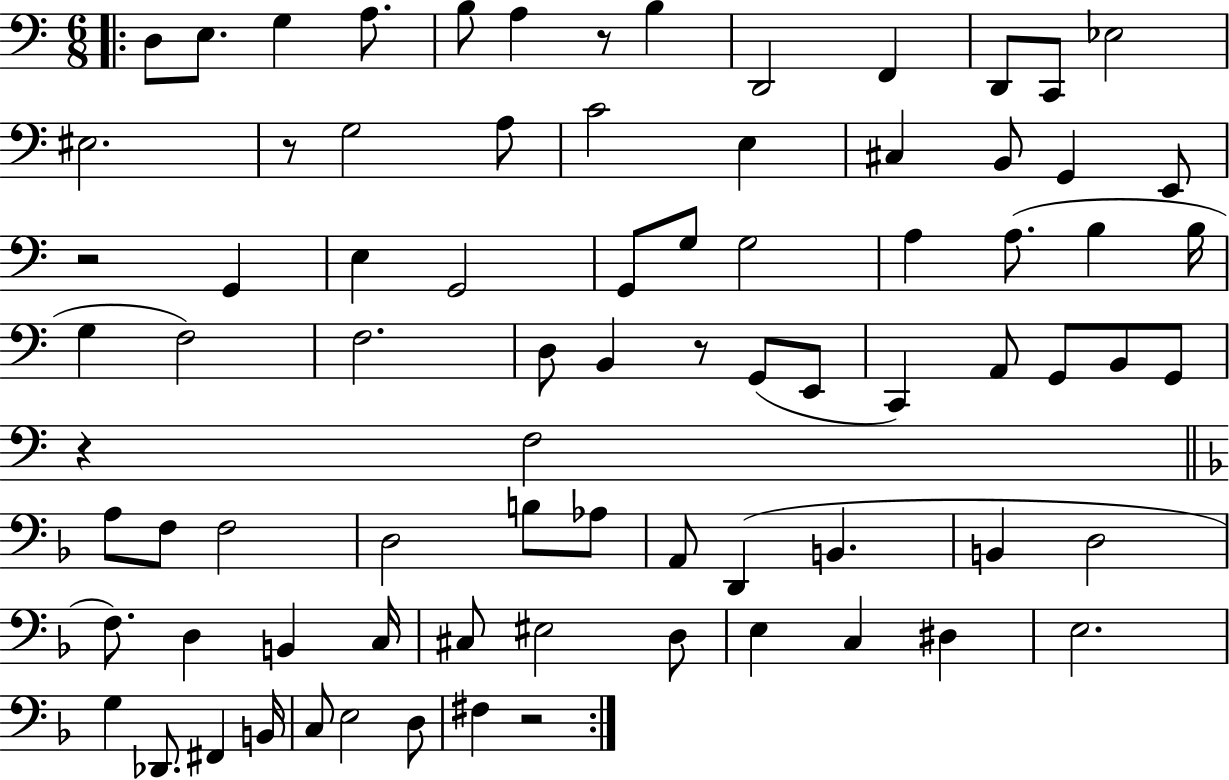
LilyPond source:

{
  \clef bass
  \numericTimeSignature
  \time 6/8
  \key c \major
  \repeat volta 2 { \bar ".|:" d8 e8. g4 a8. | b8 a4 r8 b4 | d,2 f,4 | d,8 c,8 ees2 | \break eis2. | r8 g2 a8 | c'2 e4 | cis4 b,8 g,4 e,8 | \break r2 g,4 | e4 g,2 | g,8 g8 g2 | a4 a8.( b4 b16 | \break g4 f2) | f2. | d8 b,4 r8 g,8( e,8 | c,4) a,8 g,8 b,8 g,8 | \break r4 f2 | \bar "||" \break \key f \major a8 f8 f2 | d2 b8 aes8 | a,8 d,4( b,4. | b,4 d2 | \break f8.) d4 b,4 c16 | cis8 eis2 d8 | e4 c4 dis4 | e2. | \break g4 des,8. fis,4 b,16 | c8 e2 d8 | fis4 r2 | }
}